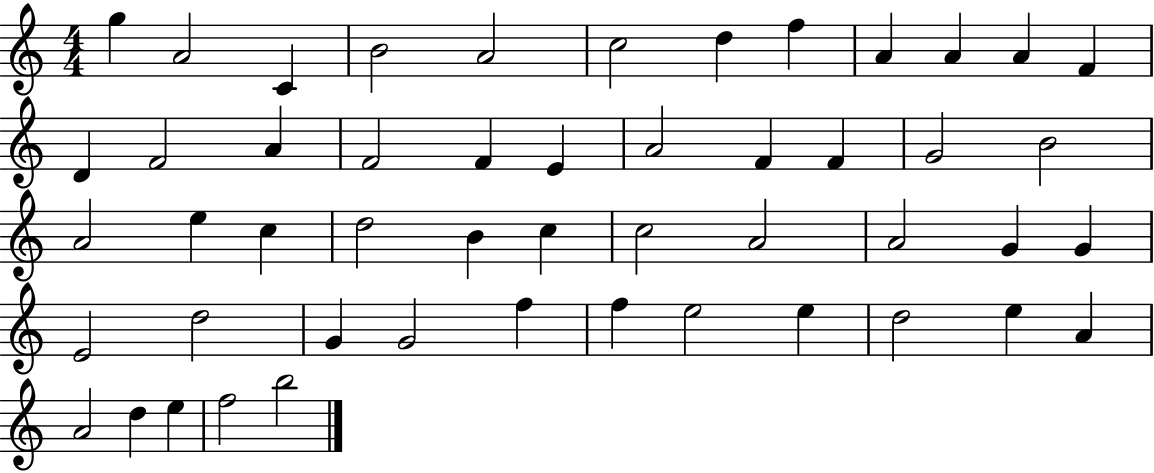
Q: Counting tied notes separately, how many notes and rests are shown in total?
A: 50